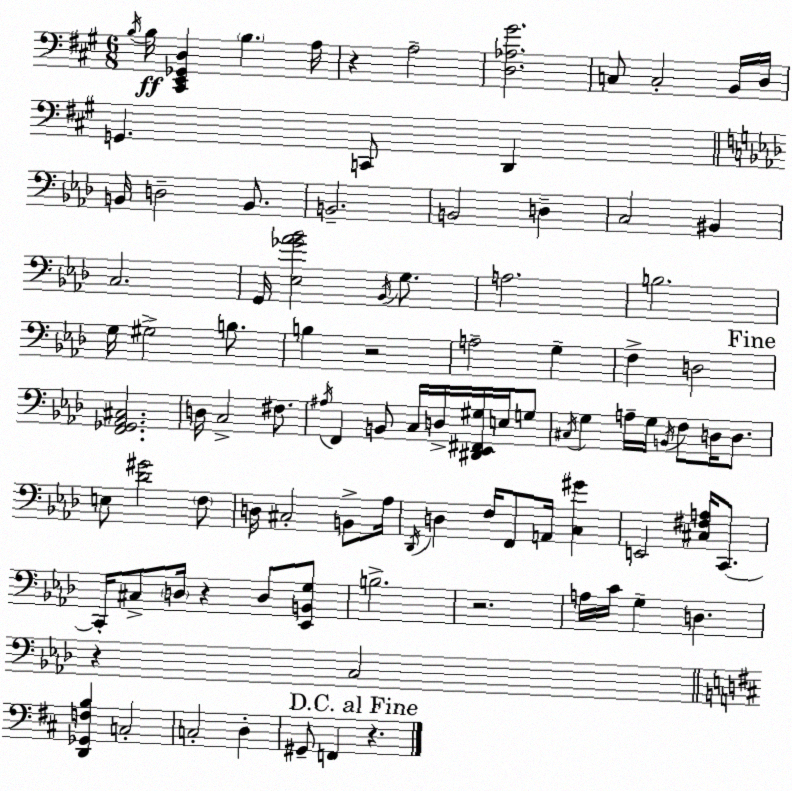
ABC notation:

X:1
T:
M:6/8
L:1/8
K:A clef=bass
{/B,/2} !ff!B,/2 [C,,E,,_G,,D,]2 B,3 A,/2 | z2 !tenuto!A,4 | [D,_A,G]6 | =C, .=C,4 B,,/2 D,/2 |
=G,,3 =C,, D,,2 ||
K:Fm clef=bass
=B,,/2 !tenuto!=D,4 =B,,3/2 | !tenuto!=B,,6 | =B,,4 !tenuto!=D,2 | C,4 ^B,,2 |
C,6 | G,,/2 [E,_GAB]4 {/B,,/2} =G,3/2 | =A,6 | =B,6 |
G,/2 !accent!^G,4 =B,3/2 | =B,2 z4 | !tenuto!=A,4 !tenuto!G,2 | !accent!F,2 =D,4 "^Fine"|
[F,,_G,,A,,^C,]6 | =D,/2 !accent!C,4 ^F,3/2 | {/^A,/2} F,,2 =B,, C,/2 !accent!=D,/2 [^D,,E,,^F,,^G,]/2 =E,/2 =G, | {/^C,/2} G,2 !tenuto!=A,/2 G,/2 {/=B,,/2} F, =D,/2 =D,3/2 |
=E, [D^G]4 F, | =D,/2 .^C,4 !accent!=B,, A,/2 | {/D,,/2} =D,2 F,/2 F,, =A,,/2 [C,^G]2 | =E,,4 [^C,^F,=A,]/2 =C,,3/2- |
.C,,/2 !accent!^C, =D,/2 z2 =D, [E,,=B,,G,] | !accent!=B,6 | z6 | =A,/2 C/2 !tenuto!G,2 =D,3 |
z2 C,4 ||
K:D clef=bass
[D,,_G,,=F,B,]2 .=C,4 | .=C,4 .D,2 | !tenuto!^G,, =F,,2 z3 "^D.C. al Fine"|]